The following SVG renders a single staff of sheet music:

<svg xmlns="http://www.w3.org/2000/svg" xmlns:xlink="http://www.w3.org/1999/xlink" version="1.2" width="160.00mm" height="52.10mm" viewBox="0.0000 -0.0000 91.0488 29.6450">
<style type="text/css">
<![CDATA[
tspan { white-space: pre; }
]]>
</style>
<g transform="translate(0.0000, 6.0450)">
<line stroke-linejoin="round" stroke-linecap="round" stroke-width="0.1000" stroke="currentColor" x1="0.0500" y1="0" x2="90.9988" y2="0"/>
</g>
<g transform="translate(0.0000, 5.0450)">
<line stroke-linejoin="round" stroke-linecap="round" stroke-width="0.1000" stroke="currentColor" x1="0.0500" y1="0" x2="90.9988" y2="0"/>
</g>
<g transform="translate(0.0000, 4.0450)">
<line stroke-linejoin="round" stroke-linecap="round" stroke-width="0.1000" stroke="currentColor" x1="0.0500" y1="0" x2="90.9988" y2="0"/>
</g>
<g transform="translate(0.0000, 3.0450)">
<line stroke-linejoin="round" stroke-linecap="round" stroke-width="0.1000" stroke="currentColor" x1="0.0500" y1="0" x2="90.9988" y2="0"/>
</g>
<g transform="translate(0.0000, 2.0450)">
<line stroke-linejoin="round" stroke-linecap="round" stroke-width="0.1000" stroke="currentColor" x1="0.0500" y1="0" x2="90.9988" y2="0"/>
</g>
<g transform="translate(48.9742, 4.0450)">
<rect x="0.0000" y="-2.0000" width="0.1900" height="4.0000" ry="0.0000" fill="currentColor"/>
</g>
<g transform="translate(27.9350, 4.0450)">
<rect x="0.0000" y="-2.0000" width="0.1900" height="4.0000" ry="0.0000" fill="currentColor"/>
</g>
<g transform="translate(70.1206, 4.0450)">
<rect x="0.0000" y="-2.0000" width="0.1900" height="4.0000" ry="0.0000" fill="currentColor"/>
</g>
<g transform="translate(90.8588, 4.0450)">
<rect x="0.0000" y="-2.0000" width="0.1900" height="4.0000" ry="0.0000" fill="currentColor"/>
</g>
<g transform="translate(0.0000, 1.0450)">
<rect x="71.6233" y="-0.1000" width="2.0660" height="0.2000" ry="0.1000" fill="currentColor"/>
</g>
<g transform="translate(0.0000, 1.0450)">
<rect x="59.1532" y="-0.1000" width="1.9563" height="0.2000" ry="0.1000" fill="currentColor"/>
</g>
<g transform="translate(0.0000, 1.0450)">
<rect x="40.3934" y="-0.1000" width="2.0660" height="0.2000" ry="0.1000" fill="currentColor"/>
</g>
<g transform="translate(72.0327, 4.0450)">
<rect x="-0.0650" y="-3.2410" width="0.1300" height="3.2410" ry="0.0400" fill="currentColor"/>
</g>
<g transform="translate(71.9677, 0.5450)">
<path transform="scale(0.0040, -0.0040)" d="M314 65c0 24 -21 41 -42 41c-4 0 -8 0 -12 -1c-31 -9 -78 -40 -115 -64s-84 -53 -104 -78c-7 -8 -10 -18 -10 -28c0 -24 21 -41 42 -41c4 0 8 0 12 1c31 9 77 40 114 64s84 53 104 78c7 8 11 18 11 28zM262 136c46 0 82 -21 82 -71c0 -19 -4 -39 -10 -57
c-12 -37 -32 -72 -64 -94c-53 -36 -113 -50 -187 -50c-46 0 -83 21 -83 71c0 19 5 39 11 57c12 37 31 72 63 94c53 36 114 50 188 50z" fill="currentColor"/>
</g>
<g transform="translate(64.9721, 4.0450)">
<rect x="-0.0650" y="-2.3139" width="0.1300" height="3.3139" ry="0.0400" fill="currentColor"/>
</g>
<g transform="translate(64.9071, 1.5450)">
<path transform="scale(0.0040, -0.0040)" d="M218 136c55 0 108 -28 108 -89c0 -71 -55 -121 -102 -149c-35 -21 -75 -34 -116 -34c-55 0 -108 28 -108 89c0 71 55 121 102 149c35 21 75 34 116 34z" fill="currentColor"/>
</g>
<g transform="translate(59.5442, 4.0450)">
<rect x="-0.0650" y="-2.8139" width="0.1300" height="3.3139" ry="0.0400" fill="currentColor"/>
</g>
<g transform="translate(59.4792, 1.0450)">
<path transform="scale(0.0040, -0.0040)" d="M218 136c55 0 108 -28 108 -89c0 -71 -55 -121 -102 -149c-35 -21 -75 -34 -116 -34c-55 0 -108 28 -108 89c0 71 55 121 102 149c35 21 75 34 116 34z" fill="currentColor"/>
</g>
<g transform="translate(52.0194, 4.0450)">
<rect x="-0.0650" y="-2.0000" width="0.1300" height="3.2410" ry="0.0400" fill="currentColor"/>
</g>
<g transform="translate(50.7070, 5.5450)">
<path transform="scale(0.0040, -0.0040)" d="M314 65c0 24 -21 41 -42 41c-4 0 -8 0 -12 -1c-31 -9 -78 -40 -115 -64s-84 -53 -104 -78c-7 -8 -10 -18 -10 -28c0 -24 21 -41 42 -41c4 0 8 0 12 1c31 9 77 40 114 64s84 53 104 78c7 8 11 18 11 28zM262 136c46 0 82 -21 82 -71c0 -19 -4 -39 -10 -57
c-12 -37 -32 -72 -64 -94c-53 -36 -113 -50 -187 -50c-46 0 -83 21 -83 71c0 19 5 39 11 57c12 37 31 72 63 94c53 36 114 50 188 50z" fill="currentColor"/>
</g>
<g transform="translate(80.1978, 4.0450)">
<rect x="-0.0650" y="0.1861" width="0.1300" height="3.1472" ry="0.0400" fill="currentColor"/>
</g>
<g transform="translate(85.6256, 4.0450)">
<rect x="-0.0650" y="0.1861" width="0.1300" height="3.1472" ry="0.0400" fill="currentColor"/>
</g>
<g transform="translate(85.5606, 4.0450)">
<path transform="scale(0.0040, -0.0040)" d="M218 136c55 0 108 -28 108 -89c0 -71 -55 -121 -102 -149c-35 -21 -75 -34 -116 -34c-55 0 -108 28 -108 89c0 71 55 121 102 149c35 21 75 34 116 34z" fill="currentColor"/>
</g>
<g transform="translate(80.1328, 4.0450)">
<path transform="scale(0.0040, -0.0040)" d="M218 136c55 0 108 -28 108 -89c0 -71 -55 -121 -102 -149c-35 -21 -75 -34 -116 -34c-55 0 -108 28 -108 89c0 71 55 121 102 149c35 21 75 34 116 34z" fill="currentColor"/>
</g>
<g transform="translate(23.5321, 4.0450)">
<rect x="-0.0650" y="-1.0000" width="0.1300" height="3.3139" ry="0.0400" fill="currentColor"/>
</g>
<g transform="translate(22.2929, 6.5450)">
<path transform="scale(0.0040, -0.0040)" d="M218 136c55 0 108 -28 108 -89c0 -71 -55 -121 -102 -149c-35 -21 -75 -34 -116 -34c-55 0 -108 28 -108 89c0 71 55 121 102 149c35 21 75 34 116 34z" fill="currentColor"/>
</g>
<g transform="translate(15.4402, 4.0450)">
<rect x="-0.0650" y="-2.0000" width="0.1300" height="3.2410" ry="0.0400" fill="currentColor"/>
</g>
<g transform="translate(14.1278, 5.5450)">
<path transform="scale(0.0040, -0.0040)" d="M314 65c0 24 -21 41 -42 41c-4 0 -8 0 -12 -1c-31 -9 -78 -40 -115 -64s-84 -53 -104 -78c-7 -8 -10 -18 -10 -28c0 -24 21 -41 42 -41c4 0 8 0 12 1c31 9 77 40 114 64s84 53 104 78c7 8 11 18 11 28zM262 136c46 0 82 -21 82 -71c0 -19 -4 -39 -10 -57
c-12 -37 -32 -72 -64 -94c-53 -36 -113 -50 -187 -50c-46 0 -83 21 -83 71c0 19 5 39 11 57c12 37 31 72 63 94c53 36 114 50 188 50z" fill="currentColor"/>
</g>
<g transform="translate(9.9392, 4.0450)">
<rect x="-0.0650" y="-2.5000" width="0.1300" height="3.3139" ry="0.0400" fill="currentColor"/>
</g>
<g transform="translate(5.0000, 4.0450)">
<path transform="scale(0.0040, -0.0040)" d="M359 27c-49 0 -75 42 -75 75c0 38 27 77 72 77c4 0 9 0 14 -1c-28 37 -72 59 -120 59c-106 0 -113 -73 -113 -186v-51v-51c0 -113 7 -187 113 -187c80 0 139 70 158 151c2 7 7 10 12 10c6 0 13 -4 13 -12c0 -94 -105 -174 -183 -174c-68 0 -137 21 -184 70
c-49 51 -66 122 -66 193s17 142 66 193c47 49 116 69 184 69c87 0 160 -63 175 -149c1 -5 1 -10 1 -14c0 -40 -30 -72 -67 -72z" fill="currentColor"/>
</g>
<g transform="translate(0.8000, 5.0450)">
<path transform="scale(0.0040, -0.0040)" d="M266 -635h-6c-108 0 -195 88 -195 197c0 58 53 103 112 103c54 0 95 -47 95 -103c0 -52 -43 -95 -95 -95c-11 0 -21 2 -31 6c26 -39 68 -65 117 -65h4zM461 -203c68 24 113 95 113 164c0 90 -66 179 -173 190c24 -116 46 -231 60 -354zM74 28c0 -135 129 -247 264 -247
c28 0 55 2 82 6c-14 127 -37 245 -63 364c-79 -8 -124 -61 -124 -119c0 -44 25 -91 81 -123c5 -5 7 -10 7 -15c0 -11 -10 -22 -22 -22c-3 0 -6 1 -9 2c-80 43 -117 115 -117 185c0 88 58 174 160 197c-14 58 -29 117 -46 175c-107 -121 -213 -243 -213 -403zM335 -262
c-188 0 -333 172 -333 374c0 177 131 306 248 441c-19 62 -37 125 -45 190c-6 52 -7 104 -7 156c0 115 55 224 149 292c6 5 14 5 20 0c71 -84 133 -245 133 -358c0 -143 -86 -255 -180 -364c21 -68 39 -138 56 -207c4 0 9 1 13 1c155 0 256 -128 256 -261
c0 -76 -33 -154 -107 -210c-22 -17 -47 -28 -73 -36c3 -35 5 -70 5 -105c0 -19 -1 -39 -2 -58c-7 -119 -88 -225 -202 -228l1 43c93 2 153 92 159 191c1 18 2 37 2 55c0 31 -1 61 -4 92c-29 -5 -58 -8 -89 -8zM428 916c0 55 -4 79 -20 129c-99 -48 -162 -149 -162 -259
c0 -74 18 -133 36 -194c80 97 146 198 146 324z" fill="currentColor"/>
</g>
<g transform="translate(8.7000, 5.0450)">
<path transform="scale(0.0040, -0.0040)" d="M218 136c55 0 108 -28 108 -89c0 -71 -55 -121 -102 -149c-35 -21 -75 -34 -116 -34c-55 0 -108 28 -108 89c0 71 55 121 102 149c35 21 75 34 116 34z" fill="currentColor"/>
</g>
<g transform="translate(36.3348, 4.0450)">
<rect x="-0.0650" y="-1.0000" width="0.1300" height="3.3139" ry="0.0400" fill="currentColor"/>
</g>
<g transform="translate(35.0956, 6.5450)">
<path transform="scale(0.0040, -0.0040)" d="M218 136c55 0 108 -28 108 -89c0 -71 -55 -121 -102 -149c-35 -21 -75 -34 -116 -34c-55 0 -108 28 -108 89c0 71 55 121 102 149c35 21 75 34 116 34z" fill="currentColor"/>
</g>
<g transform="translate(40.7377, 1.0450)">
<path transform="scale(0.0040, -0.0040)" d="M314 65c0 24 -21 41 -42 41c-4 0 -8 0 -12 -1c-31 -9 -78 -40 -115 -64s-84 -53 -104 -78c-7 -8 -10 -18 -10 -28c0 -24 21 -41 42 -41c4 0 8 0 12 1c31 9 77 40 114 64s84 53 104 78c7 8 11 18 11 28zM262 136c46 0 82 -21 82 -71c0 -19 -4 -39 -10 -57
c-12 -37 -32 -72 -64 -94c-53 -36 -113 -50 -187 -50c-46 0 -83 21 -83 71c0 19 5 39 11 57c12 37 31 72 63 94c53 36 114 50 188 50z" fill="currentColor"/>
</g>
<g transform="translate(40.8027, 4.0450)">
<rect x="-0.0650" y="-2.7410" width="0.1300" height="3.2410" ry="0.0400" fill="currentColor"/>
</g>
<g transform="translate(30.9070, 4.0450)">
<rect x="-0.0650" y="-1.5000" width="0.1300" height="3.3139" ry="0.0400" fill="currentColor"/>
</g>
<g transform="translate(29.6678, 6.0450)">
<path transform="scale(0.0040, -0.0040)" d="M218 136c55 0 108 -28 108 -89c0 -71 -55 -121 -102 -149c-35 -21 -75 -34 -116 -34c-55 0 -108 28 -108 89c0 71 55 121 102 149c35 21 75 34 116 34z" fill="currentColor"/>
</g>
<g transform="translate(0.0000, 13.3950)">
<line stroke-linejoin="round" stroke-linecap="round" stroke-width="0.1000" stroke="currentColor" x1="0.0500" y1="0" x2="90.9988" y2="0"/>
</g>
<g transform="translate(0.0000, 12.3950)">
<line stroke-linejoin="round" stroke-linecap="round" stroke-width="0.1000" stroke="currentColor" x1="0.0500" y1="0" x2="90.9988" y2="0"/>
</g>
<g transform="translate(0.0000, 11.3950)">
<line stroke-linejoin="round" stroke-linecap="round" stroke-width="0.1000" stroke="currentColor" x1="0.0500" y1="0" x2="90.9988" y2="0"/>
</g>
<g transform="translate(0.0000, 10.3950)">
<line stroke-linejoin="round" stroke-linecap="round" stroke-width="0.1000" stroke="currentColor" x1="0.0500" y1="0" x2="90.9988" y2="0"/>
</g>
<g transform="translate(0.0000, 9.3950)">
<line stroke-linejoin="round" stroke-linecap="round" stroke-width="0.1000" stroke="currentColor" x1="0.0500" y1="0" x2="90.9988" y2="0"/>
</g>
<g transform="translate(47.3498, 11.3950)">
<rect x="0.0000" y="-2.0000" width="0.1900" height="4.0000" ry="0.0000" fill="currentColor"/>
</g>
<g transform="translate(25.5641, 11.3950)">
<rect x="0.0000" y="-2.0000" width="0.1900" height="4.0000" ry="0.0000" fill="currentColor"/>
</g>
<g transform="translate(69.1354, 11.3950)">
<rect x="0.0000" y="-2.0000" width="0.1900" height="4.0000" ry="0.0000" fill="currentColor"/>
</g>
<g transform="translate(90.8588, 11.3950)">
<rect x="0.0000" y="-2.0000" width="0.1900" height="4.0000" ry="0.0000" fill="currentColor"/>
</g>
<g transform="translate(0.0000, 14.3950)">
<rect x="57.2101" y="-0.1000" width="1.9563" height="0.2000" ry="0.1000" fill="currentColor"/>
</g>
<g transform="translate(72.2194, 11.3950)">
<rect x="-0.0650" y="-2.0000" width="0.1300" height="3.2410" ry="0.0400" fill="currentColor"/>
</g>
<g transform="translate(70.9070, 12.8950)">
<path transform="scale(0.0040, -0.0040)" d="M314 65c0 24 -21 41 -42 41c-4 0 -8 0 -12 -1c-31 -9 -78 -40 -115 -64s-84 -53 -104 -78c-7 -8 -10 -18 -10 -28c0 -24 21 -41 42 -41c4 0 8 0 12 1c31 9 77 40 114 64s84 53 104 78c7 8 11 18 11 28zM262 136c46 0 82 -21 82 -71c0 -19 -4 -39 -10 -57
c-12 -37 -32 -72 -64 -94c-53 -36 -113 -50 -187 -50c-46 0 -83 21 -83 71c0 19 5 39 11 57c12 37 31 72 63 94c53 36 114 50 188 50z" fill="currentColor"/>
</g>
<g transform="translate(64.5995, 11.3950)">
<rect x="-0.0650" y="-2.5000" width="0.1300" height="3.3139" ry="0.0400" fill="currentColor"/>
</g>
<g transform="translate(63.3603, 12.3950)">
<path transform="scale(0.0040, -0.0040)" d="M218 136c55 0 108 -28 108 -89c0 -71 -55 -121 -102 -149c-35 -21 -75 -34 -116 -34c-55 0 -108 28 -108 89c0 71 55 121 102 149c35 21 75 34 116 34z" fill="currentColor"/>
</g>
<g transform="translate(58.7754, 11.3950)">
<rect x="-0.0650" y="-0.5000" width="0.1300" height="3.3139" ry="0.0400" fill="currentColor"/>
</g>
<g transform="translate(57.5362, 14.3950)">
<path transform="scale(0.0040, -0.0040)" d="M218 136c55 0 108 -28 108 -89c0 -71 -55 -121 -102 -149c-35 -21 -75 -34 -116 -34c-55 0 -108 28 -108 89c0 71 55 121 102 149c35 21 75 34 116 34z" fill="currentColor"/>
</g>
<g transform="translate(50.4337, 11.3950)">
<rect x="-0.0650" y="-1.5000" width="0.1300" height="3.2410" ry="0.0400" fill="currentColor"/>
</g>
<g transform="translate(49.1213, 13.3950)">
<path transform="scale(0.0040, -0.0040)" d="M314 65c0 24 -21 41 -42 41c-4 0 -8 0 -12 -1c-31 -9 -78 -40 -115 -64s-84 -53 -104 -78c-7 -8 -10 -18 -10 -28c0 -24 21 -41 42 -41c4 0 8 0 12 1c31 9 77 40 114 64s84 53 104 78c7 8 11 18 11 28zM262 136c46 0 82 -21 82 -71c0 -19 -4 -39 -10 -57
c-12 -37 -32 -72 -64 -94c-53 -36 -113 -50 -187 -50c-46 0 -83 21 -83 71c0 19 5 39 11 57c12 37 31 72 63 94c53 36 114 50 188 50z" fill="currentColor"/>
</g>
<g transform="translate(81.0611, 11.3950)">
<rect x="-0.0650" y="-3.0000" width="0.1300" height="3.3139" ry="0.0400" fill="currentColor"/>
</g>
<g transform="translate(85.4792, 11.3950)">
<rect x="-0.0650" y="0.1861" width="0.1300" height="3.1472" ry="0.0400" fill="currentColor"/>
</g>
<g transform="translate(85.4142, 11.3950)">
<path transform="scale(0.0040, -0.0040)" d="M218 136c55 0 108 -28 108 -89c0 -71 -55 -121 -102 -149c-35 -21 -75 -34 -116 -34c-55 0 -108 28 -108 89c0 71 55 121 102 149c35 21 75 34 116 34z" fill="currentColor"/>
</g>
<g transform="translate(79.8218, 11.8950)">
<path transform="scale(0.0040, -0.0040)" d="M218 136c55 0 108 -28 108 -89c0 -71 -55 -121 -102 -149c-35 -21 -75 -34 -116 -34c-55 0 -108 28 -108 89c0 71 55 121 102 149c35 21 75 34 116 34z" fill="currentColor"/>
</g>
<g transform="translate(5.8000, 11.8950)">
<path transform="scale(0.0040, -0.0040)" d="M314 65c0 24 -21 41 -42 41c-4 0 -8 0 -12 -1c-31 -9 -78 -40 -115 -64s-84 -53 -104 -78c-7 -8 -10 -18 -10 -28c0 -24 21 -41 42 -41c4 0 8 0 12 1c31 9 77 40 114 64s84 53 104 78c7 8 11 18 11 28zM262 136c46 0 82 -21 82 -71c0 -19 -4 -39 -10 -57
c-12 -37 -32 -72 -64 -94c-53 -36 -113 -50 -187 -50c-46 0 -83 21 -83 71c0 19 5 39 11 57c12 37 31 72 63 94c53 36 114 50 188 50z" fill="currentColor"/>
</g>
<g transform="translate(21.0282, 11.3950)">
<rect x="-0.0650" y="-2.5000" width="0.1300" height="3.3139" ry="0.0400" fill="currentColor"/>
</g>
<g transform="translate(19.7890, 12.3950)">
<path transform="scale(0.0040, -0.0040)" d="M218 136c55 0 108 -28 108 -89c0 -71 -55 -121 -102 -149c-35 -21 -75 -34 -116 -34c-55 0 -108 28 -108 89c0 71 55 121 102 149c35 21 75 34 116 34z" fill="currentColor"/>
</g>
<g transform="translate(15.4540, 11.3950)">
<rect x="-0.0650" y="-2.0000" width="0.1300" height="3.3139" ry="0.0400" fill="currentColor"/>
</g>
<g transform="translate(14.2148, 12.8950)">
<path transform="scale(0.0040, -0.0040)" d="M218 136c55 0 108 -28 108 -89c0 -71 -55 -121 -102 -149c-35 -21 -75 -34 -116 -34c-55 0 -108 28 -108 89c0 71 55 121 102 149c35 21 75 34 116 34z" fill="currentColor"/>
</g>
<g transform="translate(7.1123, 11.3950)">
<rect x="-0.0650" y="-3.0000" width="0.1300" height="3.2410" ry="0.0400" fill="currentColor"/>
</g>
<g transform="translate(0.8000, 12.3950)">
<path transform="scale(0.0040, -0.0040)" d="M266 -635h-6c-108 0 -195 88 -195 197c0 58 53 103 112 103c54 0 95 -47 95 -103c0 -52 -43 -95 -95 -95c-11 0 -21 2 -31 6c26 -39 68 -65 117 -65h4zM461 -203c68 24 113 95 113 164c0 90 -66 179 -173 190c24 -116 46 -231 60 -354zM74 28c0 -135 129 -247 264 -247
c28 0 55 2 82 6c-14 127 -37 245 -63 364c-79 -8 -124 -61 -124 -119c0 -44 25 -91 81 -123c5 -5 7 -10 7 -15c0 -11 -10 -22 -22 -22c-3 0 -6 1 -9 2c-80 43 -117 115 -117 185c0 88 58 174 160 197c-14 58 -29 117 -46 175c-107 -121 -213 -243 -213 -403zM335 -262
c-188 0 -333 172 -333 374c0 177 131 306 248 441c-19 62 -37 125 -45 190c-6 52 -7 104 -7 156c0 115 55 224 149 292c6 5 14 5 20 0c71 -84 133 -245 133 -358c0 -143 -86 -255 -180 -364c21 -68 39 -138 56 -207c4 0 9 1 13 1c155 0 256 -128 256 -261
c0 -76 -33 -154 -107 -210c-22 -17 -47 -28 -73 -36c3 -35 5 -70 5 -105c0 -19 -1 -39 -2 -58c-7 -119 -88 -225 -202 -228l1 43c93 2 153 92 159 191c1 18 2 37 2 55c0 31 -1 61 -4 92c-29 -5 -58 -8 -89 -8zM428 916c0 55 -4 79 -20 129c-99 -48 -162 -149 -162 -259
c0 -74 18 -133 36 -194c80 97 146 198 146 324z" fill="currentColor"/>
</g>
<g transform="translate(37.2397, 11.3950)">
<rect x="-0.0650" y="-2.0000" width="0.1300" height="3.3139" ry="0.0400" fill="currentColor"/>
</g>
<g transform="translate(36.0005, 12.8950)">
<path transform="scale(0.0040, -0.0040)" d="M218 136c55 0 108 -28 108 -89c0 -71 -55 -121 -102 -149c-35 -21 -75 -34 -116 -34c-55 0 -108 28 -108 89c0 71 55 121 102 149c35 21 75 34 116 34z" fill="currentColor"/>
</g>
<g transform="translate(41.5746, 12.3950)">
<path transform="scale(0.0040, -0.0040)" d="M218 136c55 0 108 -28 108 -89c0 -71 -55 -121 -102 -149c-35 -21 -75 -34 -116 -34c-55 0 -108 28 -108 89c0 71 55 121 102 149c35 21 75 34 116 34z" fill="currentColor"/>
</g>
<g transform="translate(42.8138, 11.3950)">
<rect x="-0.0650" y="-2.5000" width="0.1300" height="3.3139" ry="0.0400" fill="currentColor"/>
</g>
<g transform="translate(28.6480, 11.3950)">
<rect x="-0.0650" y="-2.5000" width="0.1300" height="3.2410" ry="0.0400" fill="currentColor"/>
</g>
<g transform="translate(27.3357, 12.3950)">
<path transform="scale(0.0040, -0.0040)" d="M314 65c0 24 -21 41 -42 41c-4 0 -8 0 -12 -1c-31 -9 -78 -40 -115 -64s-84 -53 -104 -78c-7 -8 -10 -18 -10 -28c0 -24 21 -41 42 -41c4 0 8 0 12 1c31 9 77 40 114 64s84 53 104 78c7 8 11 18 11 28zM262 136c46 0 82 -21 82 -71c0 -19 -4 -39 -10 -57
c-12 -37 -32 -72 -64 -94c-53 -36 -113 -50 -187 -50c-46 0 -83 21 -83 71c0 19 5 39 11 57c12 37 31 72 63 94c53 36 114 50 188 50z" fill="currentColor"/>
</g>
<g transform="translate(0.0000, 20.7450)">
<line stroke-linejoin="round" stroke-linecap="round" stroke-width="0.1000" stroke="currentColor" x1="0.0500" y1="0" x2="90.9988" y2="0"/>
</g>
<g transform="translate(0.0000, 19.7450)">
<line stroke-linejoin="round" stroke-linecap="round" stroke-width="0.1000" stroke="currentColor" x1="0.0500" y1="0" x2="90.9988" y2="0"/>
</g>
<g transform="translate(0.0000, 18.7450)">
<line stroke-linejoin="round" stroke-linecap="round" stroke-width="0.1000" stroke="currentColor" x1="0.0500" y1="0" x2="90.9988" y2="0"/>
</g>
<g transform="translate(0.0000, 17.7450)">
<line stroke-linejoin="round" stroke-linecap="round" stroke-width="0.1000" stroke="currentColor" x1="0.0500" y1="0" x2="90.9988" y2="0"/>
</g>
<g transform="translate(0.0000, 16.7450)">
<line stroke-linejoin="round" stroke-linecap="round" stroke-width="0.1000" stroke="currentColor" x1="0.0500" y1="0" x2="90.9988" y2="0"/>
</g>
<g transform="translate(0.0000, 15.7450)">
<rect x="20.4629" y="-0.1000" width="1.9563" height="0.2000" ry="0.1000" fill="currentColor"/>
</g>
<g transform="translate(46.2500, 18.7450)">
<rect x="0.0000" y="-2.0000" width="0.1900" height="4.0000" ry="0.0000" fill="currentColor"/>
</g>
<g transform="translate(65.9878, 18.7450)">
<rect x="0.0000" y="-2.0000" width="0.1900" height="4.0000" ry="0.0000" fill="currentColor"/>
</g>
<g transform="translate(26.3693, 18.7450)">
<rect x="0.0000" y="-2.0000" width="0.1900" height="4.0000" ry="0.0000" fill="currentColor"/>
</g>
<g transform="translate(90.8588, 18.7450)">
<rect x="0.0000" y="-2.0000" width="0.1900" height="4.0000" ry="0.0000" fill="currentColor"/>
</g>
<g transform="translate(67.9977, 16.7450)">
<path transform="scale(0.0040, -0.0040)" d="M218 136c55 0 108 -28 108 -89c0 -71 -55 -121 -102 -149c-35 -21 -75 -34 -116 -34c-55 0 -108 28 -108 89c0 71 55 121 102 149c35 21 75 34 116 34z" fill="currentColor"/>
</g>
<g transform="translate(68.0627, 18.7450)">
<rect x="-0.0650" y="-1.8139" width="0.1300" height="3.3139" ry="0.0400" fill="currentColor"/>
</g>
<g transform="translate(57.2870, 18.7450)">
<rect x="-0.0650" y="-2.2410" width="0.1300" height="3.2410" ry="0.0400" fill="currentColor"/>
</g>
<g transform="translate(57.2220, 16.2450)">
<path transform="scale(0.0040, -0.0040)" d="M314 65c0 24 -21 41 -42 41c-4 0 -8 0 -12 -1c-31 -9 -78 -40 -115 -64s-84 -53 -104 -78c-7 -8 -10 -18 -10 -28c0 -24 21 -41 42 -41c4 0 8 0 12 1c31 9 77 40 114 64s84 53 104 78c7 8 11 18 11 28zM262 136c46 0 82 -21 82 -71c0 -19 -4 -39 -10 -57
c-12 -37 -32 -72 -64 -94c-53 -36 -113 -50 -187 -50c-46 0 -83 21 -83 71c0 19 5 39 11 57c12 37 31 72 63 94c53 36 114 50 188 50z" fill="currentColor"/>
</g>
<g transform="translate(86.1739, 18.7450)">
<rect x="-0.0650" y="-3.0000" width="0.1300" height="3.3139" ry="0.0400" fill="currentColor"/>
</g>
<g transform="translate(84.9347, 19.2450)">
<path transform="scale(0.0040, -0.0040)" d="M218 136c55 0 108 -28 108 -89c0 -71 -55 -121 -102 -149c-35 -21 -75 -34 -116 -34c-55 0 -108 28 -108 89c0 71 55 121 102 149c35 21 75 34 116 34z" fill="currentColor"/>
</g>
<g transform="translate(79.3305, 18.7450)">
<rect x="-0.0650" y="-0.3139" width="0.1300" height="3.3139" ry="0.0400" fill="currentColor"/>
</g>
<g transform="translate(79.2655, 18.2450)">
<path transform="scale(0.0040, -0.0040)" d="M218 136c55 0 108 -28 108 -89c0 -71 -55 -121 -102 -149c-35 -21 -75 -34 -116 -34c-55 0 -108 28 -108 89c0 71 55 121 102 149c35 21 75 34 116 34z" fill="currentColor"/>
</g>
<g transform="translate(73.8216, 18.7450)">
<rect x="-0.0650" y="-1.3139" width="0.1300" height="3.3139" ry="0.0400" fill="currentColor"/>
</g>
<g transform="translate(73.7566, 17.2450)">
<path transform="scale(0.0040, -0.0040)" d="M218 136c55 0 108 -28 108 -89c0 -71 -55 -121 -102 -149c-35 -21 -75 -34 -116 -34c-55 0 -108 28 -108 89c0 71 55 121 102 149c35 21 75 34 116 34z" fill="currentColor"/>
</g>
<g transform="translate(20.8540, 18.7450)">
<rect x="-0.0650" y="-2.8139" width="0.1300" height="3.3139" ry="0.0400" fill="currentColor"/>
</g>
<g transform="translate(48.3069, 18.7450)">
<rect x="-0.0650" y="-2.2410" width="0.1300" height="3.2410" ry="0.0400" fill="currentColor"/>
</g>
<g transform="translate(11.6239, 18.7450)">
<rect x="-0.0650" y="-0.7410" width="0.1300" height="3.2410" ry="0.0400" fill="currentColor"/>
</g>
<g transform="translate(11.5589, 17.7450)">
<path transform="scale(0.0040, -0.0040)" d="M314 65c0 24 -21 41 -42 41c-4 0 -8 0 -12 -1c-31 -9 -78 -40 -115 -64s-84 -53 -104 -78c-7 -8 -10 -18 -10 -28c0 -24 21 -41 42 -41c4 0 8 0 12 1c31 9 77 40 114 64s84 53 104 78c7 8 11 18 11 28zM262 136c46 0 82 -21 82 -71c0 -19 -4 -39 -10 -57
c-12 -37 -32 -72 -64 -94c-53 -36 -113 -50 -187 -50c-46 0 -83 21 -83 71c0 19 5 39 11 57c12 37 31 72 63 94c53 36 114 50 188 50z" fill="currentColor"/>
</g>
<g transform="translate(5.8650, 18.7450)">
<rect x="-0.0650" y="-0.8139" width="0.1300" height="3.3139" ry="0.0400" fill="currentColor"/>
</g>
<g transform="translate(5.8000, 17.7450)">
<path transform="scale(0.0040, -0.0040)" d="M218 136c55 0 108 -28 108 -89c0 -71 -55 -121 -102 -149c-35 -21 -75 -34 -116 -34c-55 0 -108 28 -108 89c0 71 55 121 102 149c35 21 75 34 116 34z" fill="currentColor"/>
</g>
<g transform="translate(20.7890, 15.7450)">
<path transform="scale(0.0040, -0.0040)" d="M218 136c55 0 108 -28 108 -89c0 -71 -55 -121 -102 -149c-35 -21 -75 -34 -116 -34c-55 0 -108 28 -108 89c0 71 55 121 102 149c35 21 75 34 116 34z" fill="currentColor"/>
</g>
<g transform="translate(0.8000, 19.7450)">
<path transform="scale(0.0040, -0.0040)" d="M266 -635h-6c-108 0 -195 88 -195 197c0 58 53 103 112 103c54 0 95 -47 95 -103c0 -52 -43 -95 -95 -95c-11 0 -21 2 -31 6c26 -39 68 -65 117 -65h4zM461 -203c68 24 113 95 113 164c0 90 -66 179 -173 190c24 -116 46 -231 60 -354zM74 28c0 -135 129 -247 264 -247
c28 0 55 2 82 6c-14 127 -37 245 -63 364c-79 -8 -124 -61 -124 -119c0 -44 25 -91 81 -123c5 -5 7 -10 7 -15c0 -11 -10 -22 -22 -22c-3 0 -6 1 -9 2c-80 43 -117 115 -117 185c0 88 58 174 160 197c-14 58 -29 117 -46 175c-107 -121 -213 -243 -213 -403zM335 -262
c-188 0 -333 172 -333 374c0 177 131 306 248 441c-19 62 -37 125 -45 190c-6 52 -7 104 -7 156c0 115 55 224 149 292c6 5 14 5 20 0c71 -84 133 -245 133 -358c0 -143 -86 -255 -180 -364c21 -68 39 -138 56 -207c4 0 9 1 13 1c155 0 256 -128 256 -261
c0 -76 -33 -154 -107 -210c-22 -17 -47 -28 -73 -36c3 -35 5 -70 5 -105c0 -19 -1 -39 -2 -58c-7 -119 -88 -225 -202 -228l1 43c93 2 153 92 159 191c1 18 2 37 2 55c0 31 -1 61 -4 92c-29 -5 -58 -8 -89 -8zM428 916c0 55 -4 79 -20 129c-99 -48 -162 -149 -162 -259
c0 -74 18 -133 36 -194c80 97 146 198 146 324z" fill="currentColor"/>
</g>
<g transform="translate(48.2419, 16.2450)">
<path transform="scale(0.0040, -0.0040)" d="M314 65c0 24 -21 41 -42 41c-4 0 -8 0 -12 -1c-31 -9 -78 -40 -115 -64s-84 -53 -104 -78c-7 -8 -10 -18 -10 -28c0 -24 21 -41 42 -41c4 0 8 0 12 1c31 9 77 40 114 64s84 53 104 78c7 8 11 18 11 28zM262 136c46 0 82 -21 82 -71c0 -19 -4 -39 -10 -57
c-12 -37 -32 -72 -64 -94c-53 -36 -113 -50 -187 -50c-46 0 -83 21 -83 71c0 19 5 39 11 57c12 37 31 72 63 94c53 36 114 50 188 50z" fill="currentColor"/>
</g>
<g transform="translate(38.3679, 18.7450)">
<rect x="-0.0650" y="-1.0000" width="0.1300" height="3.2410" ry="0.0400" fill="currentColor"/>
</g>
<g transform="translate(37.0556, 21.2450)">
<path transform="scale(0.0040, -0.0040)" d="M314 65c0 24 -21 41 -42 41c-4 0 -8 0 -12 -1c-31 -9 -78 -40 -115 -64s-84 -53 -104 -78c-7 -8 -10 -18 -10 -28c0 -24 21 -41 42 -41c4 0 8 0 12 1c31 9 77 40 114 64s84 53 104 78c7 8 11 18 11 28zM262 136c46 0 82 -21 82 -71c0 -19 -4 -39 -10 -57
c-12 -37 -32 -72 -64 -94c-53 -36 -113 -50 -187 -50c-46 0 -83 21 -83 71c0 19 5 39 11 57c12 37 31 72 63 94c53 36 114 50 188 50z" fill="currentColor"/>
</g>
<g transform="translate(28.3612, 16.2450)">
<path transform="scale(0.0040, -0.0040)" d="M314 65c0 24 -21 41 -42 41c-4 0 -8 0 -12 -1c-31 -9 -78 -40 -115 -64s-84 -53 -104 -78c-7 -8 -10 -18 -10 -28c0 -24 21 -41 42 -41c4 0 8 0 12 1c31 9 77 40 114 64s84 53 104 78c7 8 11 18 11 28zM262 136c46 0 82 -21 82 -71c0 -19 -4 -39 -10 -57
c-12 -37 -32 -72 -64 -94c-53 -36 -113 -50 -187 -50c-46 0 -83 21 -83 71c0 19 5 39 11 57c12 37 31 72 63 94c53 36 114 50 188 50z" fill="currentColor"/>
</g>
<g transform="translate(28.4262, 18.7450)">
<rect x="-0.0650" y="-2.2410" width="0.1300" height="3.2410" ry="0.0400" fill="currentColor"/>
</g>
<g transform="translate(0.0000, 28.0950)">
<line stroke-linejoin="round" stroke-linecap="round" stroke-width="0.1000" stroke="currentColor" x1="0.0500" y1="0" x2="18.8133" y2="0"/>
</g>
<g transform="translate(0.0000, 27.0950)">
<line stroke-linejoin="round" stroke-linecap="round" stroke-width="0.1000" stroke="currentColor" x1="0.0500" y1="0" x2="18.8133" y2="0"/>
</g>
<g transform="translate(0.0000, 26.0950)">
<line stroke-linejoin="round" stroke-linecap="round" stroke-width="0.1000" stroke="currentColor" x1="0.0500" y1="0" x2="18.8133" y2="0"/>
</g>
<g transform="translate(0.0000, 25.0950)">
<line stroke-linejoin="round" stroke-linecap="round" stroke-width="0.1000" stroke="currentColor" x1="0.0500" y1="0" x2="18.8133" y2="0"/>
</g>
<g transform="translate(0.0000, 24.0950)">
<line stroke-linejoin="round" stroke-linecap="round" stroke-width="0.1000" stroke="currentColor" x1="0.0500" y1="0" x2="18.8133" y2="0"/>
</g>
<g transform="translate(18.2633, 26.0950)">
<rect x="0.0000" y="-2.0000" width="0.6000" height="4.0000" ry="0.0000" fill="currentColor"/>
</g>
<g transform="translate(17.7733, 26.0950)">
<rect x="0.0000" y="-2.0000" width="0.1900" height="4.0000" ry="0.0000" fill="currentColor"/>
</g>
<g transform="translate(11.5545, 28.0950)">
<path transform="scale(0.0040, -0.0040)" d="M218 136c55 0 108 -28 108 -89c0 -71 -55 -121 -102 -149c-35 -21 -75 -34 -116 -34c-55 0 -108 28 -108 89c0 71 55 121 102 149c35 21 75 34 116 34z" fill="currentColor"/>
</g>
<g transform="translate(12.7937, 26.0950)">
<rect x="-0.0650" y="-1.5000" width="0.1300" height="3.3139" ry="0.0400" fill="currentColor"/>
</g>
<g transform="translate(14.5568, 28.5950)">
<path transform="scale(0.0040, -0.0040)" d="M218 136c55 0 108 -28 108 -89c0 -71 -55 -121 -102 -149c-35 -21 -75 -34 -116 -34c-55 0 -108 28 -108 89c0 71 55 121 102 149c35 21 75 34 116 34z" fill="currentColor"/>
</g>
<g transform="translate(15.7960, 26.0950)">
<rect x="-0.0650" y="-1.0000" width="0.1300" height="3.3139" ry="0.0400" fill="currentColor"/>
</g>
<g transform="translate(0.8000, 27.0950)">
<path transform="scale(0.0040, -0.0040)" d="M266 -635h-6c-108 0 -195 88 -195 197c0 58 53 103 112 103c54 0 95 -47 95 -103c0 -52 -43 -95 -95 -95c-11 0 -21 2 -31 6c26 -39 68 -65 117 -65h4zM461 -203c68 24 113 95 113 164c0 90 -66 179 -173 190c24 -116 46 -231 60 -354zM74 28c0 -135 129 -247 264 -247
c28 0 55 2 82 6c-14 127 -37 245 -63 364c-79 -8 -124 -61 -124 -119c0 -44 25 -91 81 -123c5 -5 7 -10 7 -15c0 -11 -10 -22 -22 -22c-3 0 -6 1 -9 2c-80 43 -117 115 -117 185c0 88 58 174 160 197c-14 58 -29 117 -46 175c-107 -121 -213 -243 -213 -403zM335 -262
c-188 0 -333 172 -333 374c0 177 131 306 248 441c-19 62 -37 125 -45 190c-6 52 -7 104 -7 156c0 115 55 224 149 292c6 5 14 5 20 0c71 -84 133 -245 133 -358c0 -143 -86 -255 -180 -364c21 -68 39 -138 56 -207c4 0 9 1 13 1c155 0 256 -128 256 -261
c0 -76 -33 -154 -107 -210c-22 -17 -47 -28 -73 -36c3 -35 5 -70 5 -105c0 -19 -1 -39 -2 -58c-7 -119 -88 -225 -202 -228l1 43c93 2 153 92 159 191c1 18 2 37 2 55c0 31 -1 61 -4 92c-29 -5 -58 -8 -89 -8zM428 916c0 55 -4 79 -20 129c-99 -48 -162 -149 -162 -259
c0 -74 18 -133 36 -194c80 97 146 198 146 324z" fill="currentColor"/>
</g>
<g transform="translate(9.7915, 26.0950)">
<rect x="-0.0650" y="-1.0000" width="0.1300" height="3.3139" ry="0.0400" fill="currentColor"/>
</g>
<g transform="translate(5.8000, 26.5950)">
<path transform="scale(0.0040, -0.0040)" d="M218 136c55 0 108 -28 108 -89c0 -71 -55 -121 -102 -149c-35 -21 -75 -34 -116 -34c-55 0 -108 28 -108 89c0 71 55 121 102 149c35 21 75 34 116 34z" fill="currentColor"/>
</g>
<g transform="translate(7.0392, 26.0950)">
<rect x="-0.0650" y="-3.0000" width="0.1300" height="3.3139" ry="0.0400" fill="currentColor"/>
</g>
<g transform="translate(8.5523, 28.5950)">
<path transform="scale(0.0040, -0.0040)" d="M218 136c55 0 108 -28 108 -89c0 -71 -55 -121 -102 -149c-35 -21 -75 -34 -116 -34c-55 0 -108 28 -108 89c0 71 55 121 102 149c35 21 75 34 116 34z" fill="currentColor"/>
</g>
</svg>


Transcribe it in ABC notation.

X:1
T:
M:C
L:1/8
K:C
G2 F4 D2 | E2 D2 a4 | F4 a2 g2 | b4 B2 B2 |
A4 F2 G2 | G4 F2 G2 | E4 C2 G2 | F4 A2 B2 |
d2 d4 a2 | g4 D4 | g4 g4 | f2 e2 c2 A2 |
A2 D2 E2 D2 |]